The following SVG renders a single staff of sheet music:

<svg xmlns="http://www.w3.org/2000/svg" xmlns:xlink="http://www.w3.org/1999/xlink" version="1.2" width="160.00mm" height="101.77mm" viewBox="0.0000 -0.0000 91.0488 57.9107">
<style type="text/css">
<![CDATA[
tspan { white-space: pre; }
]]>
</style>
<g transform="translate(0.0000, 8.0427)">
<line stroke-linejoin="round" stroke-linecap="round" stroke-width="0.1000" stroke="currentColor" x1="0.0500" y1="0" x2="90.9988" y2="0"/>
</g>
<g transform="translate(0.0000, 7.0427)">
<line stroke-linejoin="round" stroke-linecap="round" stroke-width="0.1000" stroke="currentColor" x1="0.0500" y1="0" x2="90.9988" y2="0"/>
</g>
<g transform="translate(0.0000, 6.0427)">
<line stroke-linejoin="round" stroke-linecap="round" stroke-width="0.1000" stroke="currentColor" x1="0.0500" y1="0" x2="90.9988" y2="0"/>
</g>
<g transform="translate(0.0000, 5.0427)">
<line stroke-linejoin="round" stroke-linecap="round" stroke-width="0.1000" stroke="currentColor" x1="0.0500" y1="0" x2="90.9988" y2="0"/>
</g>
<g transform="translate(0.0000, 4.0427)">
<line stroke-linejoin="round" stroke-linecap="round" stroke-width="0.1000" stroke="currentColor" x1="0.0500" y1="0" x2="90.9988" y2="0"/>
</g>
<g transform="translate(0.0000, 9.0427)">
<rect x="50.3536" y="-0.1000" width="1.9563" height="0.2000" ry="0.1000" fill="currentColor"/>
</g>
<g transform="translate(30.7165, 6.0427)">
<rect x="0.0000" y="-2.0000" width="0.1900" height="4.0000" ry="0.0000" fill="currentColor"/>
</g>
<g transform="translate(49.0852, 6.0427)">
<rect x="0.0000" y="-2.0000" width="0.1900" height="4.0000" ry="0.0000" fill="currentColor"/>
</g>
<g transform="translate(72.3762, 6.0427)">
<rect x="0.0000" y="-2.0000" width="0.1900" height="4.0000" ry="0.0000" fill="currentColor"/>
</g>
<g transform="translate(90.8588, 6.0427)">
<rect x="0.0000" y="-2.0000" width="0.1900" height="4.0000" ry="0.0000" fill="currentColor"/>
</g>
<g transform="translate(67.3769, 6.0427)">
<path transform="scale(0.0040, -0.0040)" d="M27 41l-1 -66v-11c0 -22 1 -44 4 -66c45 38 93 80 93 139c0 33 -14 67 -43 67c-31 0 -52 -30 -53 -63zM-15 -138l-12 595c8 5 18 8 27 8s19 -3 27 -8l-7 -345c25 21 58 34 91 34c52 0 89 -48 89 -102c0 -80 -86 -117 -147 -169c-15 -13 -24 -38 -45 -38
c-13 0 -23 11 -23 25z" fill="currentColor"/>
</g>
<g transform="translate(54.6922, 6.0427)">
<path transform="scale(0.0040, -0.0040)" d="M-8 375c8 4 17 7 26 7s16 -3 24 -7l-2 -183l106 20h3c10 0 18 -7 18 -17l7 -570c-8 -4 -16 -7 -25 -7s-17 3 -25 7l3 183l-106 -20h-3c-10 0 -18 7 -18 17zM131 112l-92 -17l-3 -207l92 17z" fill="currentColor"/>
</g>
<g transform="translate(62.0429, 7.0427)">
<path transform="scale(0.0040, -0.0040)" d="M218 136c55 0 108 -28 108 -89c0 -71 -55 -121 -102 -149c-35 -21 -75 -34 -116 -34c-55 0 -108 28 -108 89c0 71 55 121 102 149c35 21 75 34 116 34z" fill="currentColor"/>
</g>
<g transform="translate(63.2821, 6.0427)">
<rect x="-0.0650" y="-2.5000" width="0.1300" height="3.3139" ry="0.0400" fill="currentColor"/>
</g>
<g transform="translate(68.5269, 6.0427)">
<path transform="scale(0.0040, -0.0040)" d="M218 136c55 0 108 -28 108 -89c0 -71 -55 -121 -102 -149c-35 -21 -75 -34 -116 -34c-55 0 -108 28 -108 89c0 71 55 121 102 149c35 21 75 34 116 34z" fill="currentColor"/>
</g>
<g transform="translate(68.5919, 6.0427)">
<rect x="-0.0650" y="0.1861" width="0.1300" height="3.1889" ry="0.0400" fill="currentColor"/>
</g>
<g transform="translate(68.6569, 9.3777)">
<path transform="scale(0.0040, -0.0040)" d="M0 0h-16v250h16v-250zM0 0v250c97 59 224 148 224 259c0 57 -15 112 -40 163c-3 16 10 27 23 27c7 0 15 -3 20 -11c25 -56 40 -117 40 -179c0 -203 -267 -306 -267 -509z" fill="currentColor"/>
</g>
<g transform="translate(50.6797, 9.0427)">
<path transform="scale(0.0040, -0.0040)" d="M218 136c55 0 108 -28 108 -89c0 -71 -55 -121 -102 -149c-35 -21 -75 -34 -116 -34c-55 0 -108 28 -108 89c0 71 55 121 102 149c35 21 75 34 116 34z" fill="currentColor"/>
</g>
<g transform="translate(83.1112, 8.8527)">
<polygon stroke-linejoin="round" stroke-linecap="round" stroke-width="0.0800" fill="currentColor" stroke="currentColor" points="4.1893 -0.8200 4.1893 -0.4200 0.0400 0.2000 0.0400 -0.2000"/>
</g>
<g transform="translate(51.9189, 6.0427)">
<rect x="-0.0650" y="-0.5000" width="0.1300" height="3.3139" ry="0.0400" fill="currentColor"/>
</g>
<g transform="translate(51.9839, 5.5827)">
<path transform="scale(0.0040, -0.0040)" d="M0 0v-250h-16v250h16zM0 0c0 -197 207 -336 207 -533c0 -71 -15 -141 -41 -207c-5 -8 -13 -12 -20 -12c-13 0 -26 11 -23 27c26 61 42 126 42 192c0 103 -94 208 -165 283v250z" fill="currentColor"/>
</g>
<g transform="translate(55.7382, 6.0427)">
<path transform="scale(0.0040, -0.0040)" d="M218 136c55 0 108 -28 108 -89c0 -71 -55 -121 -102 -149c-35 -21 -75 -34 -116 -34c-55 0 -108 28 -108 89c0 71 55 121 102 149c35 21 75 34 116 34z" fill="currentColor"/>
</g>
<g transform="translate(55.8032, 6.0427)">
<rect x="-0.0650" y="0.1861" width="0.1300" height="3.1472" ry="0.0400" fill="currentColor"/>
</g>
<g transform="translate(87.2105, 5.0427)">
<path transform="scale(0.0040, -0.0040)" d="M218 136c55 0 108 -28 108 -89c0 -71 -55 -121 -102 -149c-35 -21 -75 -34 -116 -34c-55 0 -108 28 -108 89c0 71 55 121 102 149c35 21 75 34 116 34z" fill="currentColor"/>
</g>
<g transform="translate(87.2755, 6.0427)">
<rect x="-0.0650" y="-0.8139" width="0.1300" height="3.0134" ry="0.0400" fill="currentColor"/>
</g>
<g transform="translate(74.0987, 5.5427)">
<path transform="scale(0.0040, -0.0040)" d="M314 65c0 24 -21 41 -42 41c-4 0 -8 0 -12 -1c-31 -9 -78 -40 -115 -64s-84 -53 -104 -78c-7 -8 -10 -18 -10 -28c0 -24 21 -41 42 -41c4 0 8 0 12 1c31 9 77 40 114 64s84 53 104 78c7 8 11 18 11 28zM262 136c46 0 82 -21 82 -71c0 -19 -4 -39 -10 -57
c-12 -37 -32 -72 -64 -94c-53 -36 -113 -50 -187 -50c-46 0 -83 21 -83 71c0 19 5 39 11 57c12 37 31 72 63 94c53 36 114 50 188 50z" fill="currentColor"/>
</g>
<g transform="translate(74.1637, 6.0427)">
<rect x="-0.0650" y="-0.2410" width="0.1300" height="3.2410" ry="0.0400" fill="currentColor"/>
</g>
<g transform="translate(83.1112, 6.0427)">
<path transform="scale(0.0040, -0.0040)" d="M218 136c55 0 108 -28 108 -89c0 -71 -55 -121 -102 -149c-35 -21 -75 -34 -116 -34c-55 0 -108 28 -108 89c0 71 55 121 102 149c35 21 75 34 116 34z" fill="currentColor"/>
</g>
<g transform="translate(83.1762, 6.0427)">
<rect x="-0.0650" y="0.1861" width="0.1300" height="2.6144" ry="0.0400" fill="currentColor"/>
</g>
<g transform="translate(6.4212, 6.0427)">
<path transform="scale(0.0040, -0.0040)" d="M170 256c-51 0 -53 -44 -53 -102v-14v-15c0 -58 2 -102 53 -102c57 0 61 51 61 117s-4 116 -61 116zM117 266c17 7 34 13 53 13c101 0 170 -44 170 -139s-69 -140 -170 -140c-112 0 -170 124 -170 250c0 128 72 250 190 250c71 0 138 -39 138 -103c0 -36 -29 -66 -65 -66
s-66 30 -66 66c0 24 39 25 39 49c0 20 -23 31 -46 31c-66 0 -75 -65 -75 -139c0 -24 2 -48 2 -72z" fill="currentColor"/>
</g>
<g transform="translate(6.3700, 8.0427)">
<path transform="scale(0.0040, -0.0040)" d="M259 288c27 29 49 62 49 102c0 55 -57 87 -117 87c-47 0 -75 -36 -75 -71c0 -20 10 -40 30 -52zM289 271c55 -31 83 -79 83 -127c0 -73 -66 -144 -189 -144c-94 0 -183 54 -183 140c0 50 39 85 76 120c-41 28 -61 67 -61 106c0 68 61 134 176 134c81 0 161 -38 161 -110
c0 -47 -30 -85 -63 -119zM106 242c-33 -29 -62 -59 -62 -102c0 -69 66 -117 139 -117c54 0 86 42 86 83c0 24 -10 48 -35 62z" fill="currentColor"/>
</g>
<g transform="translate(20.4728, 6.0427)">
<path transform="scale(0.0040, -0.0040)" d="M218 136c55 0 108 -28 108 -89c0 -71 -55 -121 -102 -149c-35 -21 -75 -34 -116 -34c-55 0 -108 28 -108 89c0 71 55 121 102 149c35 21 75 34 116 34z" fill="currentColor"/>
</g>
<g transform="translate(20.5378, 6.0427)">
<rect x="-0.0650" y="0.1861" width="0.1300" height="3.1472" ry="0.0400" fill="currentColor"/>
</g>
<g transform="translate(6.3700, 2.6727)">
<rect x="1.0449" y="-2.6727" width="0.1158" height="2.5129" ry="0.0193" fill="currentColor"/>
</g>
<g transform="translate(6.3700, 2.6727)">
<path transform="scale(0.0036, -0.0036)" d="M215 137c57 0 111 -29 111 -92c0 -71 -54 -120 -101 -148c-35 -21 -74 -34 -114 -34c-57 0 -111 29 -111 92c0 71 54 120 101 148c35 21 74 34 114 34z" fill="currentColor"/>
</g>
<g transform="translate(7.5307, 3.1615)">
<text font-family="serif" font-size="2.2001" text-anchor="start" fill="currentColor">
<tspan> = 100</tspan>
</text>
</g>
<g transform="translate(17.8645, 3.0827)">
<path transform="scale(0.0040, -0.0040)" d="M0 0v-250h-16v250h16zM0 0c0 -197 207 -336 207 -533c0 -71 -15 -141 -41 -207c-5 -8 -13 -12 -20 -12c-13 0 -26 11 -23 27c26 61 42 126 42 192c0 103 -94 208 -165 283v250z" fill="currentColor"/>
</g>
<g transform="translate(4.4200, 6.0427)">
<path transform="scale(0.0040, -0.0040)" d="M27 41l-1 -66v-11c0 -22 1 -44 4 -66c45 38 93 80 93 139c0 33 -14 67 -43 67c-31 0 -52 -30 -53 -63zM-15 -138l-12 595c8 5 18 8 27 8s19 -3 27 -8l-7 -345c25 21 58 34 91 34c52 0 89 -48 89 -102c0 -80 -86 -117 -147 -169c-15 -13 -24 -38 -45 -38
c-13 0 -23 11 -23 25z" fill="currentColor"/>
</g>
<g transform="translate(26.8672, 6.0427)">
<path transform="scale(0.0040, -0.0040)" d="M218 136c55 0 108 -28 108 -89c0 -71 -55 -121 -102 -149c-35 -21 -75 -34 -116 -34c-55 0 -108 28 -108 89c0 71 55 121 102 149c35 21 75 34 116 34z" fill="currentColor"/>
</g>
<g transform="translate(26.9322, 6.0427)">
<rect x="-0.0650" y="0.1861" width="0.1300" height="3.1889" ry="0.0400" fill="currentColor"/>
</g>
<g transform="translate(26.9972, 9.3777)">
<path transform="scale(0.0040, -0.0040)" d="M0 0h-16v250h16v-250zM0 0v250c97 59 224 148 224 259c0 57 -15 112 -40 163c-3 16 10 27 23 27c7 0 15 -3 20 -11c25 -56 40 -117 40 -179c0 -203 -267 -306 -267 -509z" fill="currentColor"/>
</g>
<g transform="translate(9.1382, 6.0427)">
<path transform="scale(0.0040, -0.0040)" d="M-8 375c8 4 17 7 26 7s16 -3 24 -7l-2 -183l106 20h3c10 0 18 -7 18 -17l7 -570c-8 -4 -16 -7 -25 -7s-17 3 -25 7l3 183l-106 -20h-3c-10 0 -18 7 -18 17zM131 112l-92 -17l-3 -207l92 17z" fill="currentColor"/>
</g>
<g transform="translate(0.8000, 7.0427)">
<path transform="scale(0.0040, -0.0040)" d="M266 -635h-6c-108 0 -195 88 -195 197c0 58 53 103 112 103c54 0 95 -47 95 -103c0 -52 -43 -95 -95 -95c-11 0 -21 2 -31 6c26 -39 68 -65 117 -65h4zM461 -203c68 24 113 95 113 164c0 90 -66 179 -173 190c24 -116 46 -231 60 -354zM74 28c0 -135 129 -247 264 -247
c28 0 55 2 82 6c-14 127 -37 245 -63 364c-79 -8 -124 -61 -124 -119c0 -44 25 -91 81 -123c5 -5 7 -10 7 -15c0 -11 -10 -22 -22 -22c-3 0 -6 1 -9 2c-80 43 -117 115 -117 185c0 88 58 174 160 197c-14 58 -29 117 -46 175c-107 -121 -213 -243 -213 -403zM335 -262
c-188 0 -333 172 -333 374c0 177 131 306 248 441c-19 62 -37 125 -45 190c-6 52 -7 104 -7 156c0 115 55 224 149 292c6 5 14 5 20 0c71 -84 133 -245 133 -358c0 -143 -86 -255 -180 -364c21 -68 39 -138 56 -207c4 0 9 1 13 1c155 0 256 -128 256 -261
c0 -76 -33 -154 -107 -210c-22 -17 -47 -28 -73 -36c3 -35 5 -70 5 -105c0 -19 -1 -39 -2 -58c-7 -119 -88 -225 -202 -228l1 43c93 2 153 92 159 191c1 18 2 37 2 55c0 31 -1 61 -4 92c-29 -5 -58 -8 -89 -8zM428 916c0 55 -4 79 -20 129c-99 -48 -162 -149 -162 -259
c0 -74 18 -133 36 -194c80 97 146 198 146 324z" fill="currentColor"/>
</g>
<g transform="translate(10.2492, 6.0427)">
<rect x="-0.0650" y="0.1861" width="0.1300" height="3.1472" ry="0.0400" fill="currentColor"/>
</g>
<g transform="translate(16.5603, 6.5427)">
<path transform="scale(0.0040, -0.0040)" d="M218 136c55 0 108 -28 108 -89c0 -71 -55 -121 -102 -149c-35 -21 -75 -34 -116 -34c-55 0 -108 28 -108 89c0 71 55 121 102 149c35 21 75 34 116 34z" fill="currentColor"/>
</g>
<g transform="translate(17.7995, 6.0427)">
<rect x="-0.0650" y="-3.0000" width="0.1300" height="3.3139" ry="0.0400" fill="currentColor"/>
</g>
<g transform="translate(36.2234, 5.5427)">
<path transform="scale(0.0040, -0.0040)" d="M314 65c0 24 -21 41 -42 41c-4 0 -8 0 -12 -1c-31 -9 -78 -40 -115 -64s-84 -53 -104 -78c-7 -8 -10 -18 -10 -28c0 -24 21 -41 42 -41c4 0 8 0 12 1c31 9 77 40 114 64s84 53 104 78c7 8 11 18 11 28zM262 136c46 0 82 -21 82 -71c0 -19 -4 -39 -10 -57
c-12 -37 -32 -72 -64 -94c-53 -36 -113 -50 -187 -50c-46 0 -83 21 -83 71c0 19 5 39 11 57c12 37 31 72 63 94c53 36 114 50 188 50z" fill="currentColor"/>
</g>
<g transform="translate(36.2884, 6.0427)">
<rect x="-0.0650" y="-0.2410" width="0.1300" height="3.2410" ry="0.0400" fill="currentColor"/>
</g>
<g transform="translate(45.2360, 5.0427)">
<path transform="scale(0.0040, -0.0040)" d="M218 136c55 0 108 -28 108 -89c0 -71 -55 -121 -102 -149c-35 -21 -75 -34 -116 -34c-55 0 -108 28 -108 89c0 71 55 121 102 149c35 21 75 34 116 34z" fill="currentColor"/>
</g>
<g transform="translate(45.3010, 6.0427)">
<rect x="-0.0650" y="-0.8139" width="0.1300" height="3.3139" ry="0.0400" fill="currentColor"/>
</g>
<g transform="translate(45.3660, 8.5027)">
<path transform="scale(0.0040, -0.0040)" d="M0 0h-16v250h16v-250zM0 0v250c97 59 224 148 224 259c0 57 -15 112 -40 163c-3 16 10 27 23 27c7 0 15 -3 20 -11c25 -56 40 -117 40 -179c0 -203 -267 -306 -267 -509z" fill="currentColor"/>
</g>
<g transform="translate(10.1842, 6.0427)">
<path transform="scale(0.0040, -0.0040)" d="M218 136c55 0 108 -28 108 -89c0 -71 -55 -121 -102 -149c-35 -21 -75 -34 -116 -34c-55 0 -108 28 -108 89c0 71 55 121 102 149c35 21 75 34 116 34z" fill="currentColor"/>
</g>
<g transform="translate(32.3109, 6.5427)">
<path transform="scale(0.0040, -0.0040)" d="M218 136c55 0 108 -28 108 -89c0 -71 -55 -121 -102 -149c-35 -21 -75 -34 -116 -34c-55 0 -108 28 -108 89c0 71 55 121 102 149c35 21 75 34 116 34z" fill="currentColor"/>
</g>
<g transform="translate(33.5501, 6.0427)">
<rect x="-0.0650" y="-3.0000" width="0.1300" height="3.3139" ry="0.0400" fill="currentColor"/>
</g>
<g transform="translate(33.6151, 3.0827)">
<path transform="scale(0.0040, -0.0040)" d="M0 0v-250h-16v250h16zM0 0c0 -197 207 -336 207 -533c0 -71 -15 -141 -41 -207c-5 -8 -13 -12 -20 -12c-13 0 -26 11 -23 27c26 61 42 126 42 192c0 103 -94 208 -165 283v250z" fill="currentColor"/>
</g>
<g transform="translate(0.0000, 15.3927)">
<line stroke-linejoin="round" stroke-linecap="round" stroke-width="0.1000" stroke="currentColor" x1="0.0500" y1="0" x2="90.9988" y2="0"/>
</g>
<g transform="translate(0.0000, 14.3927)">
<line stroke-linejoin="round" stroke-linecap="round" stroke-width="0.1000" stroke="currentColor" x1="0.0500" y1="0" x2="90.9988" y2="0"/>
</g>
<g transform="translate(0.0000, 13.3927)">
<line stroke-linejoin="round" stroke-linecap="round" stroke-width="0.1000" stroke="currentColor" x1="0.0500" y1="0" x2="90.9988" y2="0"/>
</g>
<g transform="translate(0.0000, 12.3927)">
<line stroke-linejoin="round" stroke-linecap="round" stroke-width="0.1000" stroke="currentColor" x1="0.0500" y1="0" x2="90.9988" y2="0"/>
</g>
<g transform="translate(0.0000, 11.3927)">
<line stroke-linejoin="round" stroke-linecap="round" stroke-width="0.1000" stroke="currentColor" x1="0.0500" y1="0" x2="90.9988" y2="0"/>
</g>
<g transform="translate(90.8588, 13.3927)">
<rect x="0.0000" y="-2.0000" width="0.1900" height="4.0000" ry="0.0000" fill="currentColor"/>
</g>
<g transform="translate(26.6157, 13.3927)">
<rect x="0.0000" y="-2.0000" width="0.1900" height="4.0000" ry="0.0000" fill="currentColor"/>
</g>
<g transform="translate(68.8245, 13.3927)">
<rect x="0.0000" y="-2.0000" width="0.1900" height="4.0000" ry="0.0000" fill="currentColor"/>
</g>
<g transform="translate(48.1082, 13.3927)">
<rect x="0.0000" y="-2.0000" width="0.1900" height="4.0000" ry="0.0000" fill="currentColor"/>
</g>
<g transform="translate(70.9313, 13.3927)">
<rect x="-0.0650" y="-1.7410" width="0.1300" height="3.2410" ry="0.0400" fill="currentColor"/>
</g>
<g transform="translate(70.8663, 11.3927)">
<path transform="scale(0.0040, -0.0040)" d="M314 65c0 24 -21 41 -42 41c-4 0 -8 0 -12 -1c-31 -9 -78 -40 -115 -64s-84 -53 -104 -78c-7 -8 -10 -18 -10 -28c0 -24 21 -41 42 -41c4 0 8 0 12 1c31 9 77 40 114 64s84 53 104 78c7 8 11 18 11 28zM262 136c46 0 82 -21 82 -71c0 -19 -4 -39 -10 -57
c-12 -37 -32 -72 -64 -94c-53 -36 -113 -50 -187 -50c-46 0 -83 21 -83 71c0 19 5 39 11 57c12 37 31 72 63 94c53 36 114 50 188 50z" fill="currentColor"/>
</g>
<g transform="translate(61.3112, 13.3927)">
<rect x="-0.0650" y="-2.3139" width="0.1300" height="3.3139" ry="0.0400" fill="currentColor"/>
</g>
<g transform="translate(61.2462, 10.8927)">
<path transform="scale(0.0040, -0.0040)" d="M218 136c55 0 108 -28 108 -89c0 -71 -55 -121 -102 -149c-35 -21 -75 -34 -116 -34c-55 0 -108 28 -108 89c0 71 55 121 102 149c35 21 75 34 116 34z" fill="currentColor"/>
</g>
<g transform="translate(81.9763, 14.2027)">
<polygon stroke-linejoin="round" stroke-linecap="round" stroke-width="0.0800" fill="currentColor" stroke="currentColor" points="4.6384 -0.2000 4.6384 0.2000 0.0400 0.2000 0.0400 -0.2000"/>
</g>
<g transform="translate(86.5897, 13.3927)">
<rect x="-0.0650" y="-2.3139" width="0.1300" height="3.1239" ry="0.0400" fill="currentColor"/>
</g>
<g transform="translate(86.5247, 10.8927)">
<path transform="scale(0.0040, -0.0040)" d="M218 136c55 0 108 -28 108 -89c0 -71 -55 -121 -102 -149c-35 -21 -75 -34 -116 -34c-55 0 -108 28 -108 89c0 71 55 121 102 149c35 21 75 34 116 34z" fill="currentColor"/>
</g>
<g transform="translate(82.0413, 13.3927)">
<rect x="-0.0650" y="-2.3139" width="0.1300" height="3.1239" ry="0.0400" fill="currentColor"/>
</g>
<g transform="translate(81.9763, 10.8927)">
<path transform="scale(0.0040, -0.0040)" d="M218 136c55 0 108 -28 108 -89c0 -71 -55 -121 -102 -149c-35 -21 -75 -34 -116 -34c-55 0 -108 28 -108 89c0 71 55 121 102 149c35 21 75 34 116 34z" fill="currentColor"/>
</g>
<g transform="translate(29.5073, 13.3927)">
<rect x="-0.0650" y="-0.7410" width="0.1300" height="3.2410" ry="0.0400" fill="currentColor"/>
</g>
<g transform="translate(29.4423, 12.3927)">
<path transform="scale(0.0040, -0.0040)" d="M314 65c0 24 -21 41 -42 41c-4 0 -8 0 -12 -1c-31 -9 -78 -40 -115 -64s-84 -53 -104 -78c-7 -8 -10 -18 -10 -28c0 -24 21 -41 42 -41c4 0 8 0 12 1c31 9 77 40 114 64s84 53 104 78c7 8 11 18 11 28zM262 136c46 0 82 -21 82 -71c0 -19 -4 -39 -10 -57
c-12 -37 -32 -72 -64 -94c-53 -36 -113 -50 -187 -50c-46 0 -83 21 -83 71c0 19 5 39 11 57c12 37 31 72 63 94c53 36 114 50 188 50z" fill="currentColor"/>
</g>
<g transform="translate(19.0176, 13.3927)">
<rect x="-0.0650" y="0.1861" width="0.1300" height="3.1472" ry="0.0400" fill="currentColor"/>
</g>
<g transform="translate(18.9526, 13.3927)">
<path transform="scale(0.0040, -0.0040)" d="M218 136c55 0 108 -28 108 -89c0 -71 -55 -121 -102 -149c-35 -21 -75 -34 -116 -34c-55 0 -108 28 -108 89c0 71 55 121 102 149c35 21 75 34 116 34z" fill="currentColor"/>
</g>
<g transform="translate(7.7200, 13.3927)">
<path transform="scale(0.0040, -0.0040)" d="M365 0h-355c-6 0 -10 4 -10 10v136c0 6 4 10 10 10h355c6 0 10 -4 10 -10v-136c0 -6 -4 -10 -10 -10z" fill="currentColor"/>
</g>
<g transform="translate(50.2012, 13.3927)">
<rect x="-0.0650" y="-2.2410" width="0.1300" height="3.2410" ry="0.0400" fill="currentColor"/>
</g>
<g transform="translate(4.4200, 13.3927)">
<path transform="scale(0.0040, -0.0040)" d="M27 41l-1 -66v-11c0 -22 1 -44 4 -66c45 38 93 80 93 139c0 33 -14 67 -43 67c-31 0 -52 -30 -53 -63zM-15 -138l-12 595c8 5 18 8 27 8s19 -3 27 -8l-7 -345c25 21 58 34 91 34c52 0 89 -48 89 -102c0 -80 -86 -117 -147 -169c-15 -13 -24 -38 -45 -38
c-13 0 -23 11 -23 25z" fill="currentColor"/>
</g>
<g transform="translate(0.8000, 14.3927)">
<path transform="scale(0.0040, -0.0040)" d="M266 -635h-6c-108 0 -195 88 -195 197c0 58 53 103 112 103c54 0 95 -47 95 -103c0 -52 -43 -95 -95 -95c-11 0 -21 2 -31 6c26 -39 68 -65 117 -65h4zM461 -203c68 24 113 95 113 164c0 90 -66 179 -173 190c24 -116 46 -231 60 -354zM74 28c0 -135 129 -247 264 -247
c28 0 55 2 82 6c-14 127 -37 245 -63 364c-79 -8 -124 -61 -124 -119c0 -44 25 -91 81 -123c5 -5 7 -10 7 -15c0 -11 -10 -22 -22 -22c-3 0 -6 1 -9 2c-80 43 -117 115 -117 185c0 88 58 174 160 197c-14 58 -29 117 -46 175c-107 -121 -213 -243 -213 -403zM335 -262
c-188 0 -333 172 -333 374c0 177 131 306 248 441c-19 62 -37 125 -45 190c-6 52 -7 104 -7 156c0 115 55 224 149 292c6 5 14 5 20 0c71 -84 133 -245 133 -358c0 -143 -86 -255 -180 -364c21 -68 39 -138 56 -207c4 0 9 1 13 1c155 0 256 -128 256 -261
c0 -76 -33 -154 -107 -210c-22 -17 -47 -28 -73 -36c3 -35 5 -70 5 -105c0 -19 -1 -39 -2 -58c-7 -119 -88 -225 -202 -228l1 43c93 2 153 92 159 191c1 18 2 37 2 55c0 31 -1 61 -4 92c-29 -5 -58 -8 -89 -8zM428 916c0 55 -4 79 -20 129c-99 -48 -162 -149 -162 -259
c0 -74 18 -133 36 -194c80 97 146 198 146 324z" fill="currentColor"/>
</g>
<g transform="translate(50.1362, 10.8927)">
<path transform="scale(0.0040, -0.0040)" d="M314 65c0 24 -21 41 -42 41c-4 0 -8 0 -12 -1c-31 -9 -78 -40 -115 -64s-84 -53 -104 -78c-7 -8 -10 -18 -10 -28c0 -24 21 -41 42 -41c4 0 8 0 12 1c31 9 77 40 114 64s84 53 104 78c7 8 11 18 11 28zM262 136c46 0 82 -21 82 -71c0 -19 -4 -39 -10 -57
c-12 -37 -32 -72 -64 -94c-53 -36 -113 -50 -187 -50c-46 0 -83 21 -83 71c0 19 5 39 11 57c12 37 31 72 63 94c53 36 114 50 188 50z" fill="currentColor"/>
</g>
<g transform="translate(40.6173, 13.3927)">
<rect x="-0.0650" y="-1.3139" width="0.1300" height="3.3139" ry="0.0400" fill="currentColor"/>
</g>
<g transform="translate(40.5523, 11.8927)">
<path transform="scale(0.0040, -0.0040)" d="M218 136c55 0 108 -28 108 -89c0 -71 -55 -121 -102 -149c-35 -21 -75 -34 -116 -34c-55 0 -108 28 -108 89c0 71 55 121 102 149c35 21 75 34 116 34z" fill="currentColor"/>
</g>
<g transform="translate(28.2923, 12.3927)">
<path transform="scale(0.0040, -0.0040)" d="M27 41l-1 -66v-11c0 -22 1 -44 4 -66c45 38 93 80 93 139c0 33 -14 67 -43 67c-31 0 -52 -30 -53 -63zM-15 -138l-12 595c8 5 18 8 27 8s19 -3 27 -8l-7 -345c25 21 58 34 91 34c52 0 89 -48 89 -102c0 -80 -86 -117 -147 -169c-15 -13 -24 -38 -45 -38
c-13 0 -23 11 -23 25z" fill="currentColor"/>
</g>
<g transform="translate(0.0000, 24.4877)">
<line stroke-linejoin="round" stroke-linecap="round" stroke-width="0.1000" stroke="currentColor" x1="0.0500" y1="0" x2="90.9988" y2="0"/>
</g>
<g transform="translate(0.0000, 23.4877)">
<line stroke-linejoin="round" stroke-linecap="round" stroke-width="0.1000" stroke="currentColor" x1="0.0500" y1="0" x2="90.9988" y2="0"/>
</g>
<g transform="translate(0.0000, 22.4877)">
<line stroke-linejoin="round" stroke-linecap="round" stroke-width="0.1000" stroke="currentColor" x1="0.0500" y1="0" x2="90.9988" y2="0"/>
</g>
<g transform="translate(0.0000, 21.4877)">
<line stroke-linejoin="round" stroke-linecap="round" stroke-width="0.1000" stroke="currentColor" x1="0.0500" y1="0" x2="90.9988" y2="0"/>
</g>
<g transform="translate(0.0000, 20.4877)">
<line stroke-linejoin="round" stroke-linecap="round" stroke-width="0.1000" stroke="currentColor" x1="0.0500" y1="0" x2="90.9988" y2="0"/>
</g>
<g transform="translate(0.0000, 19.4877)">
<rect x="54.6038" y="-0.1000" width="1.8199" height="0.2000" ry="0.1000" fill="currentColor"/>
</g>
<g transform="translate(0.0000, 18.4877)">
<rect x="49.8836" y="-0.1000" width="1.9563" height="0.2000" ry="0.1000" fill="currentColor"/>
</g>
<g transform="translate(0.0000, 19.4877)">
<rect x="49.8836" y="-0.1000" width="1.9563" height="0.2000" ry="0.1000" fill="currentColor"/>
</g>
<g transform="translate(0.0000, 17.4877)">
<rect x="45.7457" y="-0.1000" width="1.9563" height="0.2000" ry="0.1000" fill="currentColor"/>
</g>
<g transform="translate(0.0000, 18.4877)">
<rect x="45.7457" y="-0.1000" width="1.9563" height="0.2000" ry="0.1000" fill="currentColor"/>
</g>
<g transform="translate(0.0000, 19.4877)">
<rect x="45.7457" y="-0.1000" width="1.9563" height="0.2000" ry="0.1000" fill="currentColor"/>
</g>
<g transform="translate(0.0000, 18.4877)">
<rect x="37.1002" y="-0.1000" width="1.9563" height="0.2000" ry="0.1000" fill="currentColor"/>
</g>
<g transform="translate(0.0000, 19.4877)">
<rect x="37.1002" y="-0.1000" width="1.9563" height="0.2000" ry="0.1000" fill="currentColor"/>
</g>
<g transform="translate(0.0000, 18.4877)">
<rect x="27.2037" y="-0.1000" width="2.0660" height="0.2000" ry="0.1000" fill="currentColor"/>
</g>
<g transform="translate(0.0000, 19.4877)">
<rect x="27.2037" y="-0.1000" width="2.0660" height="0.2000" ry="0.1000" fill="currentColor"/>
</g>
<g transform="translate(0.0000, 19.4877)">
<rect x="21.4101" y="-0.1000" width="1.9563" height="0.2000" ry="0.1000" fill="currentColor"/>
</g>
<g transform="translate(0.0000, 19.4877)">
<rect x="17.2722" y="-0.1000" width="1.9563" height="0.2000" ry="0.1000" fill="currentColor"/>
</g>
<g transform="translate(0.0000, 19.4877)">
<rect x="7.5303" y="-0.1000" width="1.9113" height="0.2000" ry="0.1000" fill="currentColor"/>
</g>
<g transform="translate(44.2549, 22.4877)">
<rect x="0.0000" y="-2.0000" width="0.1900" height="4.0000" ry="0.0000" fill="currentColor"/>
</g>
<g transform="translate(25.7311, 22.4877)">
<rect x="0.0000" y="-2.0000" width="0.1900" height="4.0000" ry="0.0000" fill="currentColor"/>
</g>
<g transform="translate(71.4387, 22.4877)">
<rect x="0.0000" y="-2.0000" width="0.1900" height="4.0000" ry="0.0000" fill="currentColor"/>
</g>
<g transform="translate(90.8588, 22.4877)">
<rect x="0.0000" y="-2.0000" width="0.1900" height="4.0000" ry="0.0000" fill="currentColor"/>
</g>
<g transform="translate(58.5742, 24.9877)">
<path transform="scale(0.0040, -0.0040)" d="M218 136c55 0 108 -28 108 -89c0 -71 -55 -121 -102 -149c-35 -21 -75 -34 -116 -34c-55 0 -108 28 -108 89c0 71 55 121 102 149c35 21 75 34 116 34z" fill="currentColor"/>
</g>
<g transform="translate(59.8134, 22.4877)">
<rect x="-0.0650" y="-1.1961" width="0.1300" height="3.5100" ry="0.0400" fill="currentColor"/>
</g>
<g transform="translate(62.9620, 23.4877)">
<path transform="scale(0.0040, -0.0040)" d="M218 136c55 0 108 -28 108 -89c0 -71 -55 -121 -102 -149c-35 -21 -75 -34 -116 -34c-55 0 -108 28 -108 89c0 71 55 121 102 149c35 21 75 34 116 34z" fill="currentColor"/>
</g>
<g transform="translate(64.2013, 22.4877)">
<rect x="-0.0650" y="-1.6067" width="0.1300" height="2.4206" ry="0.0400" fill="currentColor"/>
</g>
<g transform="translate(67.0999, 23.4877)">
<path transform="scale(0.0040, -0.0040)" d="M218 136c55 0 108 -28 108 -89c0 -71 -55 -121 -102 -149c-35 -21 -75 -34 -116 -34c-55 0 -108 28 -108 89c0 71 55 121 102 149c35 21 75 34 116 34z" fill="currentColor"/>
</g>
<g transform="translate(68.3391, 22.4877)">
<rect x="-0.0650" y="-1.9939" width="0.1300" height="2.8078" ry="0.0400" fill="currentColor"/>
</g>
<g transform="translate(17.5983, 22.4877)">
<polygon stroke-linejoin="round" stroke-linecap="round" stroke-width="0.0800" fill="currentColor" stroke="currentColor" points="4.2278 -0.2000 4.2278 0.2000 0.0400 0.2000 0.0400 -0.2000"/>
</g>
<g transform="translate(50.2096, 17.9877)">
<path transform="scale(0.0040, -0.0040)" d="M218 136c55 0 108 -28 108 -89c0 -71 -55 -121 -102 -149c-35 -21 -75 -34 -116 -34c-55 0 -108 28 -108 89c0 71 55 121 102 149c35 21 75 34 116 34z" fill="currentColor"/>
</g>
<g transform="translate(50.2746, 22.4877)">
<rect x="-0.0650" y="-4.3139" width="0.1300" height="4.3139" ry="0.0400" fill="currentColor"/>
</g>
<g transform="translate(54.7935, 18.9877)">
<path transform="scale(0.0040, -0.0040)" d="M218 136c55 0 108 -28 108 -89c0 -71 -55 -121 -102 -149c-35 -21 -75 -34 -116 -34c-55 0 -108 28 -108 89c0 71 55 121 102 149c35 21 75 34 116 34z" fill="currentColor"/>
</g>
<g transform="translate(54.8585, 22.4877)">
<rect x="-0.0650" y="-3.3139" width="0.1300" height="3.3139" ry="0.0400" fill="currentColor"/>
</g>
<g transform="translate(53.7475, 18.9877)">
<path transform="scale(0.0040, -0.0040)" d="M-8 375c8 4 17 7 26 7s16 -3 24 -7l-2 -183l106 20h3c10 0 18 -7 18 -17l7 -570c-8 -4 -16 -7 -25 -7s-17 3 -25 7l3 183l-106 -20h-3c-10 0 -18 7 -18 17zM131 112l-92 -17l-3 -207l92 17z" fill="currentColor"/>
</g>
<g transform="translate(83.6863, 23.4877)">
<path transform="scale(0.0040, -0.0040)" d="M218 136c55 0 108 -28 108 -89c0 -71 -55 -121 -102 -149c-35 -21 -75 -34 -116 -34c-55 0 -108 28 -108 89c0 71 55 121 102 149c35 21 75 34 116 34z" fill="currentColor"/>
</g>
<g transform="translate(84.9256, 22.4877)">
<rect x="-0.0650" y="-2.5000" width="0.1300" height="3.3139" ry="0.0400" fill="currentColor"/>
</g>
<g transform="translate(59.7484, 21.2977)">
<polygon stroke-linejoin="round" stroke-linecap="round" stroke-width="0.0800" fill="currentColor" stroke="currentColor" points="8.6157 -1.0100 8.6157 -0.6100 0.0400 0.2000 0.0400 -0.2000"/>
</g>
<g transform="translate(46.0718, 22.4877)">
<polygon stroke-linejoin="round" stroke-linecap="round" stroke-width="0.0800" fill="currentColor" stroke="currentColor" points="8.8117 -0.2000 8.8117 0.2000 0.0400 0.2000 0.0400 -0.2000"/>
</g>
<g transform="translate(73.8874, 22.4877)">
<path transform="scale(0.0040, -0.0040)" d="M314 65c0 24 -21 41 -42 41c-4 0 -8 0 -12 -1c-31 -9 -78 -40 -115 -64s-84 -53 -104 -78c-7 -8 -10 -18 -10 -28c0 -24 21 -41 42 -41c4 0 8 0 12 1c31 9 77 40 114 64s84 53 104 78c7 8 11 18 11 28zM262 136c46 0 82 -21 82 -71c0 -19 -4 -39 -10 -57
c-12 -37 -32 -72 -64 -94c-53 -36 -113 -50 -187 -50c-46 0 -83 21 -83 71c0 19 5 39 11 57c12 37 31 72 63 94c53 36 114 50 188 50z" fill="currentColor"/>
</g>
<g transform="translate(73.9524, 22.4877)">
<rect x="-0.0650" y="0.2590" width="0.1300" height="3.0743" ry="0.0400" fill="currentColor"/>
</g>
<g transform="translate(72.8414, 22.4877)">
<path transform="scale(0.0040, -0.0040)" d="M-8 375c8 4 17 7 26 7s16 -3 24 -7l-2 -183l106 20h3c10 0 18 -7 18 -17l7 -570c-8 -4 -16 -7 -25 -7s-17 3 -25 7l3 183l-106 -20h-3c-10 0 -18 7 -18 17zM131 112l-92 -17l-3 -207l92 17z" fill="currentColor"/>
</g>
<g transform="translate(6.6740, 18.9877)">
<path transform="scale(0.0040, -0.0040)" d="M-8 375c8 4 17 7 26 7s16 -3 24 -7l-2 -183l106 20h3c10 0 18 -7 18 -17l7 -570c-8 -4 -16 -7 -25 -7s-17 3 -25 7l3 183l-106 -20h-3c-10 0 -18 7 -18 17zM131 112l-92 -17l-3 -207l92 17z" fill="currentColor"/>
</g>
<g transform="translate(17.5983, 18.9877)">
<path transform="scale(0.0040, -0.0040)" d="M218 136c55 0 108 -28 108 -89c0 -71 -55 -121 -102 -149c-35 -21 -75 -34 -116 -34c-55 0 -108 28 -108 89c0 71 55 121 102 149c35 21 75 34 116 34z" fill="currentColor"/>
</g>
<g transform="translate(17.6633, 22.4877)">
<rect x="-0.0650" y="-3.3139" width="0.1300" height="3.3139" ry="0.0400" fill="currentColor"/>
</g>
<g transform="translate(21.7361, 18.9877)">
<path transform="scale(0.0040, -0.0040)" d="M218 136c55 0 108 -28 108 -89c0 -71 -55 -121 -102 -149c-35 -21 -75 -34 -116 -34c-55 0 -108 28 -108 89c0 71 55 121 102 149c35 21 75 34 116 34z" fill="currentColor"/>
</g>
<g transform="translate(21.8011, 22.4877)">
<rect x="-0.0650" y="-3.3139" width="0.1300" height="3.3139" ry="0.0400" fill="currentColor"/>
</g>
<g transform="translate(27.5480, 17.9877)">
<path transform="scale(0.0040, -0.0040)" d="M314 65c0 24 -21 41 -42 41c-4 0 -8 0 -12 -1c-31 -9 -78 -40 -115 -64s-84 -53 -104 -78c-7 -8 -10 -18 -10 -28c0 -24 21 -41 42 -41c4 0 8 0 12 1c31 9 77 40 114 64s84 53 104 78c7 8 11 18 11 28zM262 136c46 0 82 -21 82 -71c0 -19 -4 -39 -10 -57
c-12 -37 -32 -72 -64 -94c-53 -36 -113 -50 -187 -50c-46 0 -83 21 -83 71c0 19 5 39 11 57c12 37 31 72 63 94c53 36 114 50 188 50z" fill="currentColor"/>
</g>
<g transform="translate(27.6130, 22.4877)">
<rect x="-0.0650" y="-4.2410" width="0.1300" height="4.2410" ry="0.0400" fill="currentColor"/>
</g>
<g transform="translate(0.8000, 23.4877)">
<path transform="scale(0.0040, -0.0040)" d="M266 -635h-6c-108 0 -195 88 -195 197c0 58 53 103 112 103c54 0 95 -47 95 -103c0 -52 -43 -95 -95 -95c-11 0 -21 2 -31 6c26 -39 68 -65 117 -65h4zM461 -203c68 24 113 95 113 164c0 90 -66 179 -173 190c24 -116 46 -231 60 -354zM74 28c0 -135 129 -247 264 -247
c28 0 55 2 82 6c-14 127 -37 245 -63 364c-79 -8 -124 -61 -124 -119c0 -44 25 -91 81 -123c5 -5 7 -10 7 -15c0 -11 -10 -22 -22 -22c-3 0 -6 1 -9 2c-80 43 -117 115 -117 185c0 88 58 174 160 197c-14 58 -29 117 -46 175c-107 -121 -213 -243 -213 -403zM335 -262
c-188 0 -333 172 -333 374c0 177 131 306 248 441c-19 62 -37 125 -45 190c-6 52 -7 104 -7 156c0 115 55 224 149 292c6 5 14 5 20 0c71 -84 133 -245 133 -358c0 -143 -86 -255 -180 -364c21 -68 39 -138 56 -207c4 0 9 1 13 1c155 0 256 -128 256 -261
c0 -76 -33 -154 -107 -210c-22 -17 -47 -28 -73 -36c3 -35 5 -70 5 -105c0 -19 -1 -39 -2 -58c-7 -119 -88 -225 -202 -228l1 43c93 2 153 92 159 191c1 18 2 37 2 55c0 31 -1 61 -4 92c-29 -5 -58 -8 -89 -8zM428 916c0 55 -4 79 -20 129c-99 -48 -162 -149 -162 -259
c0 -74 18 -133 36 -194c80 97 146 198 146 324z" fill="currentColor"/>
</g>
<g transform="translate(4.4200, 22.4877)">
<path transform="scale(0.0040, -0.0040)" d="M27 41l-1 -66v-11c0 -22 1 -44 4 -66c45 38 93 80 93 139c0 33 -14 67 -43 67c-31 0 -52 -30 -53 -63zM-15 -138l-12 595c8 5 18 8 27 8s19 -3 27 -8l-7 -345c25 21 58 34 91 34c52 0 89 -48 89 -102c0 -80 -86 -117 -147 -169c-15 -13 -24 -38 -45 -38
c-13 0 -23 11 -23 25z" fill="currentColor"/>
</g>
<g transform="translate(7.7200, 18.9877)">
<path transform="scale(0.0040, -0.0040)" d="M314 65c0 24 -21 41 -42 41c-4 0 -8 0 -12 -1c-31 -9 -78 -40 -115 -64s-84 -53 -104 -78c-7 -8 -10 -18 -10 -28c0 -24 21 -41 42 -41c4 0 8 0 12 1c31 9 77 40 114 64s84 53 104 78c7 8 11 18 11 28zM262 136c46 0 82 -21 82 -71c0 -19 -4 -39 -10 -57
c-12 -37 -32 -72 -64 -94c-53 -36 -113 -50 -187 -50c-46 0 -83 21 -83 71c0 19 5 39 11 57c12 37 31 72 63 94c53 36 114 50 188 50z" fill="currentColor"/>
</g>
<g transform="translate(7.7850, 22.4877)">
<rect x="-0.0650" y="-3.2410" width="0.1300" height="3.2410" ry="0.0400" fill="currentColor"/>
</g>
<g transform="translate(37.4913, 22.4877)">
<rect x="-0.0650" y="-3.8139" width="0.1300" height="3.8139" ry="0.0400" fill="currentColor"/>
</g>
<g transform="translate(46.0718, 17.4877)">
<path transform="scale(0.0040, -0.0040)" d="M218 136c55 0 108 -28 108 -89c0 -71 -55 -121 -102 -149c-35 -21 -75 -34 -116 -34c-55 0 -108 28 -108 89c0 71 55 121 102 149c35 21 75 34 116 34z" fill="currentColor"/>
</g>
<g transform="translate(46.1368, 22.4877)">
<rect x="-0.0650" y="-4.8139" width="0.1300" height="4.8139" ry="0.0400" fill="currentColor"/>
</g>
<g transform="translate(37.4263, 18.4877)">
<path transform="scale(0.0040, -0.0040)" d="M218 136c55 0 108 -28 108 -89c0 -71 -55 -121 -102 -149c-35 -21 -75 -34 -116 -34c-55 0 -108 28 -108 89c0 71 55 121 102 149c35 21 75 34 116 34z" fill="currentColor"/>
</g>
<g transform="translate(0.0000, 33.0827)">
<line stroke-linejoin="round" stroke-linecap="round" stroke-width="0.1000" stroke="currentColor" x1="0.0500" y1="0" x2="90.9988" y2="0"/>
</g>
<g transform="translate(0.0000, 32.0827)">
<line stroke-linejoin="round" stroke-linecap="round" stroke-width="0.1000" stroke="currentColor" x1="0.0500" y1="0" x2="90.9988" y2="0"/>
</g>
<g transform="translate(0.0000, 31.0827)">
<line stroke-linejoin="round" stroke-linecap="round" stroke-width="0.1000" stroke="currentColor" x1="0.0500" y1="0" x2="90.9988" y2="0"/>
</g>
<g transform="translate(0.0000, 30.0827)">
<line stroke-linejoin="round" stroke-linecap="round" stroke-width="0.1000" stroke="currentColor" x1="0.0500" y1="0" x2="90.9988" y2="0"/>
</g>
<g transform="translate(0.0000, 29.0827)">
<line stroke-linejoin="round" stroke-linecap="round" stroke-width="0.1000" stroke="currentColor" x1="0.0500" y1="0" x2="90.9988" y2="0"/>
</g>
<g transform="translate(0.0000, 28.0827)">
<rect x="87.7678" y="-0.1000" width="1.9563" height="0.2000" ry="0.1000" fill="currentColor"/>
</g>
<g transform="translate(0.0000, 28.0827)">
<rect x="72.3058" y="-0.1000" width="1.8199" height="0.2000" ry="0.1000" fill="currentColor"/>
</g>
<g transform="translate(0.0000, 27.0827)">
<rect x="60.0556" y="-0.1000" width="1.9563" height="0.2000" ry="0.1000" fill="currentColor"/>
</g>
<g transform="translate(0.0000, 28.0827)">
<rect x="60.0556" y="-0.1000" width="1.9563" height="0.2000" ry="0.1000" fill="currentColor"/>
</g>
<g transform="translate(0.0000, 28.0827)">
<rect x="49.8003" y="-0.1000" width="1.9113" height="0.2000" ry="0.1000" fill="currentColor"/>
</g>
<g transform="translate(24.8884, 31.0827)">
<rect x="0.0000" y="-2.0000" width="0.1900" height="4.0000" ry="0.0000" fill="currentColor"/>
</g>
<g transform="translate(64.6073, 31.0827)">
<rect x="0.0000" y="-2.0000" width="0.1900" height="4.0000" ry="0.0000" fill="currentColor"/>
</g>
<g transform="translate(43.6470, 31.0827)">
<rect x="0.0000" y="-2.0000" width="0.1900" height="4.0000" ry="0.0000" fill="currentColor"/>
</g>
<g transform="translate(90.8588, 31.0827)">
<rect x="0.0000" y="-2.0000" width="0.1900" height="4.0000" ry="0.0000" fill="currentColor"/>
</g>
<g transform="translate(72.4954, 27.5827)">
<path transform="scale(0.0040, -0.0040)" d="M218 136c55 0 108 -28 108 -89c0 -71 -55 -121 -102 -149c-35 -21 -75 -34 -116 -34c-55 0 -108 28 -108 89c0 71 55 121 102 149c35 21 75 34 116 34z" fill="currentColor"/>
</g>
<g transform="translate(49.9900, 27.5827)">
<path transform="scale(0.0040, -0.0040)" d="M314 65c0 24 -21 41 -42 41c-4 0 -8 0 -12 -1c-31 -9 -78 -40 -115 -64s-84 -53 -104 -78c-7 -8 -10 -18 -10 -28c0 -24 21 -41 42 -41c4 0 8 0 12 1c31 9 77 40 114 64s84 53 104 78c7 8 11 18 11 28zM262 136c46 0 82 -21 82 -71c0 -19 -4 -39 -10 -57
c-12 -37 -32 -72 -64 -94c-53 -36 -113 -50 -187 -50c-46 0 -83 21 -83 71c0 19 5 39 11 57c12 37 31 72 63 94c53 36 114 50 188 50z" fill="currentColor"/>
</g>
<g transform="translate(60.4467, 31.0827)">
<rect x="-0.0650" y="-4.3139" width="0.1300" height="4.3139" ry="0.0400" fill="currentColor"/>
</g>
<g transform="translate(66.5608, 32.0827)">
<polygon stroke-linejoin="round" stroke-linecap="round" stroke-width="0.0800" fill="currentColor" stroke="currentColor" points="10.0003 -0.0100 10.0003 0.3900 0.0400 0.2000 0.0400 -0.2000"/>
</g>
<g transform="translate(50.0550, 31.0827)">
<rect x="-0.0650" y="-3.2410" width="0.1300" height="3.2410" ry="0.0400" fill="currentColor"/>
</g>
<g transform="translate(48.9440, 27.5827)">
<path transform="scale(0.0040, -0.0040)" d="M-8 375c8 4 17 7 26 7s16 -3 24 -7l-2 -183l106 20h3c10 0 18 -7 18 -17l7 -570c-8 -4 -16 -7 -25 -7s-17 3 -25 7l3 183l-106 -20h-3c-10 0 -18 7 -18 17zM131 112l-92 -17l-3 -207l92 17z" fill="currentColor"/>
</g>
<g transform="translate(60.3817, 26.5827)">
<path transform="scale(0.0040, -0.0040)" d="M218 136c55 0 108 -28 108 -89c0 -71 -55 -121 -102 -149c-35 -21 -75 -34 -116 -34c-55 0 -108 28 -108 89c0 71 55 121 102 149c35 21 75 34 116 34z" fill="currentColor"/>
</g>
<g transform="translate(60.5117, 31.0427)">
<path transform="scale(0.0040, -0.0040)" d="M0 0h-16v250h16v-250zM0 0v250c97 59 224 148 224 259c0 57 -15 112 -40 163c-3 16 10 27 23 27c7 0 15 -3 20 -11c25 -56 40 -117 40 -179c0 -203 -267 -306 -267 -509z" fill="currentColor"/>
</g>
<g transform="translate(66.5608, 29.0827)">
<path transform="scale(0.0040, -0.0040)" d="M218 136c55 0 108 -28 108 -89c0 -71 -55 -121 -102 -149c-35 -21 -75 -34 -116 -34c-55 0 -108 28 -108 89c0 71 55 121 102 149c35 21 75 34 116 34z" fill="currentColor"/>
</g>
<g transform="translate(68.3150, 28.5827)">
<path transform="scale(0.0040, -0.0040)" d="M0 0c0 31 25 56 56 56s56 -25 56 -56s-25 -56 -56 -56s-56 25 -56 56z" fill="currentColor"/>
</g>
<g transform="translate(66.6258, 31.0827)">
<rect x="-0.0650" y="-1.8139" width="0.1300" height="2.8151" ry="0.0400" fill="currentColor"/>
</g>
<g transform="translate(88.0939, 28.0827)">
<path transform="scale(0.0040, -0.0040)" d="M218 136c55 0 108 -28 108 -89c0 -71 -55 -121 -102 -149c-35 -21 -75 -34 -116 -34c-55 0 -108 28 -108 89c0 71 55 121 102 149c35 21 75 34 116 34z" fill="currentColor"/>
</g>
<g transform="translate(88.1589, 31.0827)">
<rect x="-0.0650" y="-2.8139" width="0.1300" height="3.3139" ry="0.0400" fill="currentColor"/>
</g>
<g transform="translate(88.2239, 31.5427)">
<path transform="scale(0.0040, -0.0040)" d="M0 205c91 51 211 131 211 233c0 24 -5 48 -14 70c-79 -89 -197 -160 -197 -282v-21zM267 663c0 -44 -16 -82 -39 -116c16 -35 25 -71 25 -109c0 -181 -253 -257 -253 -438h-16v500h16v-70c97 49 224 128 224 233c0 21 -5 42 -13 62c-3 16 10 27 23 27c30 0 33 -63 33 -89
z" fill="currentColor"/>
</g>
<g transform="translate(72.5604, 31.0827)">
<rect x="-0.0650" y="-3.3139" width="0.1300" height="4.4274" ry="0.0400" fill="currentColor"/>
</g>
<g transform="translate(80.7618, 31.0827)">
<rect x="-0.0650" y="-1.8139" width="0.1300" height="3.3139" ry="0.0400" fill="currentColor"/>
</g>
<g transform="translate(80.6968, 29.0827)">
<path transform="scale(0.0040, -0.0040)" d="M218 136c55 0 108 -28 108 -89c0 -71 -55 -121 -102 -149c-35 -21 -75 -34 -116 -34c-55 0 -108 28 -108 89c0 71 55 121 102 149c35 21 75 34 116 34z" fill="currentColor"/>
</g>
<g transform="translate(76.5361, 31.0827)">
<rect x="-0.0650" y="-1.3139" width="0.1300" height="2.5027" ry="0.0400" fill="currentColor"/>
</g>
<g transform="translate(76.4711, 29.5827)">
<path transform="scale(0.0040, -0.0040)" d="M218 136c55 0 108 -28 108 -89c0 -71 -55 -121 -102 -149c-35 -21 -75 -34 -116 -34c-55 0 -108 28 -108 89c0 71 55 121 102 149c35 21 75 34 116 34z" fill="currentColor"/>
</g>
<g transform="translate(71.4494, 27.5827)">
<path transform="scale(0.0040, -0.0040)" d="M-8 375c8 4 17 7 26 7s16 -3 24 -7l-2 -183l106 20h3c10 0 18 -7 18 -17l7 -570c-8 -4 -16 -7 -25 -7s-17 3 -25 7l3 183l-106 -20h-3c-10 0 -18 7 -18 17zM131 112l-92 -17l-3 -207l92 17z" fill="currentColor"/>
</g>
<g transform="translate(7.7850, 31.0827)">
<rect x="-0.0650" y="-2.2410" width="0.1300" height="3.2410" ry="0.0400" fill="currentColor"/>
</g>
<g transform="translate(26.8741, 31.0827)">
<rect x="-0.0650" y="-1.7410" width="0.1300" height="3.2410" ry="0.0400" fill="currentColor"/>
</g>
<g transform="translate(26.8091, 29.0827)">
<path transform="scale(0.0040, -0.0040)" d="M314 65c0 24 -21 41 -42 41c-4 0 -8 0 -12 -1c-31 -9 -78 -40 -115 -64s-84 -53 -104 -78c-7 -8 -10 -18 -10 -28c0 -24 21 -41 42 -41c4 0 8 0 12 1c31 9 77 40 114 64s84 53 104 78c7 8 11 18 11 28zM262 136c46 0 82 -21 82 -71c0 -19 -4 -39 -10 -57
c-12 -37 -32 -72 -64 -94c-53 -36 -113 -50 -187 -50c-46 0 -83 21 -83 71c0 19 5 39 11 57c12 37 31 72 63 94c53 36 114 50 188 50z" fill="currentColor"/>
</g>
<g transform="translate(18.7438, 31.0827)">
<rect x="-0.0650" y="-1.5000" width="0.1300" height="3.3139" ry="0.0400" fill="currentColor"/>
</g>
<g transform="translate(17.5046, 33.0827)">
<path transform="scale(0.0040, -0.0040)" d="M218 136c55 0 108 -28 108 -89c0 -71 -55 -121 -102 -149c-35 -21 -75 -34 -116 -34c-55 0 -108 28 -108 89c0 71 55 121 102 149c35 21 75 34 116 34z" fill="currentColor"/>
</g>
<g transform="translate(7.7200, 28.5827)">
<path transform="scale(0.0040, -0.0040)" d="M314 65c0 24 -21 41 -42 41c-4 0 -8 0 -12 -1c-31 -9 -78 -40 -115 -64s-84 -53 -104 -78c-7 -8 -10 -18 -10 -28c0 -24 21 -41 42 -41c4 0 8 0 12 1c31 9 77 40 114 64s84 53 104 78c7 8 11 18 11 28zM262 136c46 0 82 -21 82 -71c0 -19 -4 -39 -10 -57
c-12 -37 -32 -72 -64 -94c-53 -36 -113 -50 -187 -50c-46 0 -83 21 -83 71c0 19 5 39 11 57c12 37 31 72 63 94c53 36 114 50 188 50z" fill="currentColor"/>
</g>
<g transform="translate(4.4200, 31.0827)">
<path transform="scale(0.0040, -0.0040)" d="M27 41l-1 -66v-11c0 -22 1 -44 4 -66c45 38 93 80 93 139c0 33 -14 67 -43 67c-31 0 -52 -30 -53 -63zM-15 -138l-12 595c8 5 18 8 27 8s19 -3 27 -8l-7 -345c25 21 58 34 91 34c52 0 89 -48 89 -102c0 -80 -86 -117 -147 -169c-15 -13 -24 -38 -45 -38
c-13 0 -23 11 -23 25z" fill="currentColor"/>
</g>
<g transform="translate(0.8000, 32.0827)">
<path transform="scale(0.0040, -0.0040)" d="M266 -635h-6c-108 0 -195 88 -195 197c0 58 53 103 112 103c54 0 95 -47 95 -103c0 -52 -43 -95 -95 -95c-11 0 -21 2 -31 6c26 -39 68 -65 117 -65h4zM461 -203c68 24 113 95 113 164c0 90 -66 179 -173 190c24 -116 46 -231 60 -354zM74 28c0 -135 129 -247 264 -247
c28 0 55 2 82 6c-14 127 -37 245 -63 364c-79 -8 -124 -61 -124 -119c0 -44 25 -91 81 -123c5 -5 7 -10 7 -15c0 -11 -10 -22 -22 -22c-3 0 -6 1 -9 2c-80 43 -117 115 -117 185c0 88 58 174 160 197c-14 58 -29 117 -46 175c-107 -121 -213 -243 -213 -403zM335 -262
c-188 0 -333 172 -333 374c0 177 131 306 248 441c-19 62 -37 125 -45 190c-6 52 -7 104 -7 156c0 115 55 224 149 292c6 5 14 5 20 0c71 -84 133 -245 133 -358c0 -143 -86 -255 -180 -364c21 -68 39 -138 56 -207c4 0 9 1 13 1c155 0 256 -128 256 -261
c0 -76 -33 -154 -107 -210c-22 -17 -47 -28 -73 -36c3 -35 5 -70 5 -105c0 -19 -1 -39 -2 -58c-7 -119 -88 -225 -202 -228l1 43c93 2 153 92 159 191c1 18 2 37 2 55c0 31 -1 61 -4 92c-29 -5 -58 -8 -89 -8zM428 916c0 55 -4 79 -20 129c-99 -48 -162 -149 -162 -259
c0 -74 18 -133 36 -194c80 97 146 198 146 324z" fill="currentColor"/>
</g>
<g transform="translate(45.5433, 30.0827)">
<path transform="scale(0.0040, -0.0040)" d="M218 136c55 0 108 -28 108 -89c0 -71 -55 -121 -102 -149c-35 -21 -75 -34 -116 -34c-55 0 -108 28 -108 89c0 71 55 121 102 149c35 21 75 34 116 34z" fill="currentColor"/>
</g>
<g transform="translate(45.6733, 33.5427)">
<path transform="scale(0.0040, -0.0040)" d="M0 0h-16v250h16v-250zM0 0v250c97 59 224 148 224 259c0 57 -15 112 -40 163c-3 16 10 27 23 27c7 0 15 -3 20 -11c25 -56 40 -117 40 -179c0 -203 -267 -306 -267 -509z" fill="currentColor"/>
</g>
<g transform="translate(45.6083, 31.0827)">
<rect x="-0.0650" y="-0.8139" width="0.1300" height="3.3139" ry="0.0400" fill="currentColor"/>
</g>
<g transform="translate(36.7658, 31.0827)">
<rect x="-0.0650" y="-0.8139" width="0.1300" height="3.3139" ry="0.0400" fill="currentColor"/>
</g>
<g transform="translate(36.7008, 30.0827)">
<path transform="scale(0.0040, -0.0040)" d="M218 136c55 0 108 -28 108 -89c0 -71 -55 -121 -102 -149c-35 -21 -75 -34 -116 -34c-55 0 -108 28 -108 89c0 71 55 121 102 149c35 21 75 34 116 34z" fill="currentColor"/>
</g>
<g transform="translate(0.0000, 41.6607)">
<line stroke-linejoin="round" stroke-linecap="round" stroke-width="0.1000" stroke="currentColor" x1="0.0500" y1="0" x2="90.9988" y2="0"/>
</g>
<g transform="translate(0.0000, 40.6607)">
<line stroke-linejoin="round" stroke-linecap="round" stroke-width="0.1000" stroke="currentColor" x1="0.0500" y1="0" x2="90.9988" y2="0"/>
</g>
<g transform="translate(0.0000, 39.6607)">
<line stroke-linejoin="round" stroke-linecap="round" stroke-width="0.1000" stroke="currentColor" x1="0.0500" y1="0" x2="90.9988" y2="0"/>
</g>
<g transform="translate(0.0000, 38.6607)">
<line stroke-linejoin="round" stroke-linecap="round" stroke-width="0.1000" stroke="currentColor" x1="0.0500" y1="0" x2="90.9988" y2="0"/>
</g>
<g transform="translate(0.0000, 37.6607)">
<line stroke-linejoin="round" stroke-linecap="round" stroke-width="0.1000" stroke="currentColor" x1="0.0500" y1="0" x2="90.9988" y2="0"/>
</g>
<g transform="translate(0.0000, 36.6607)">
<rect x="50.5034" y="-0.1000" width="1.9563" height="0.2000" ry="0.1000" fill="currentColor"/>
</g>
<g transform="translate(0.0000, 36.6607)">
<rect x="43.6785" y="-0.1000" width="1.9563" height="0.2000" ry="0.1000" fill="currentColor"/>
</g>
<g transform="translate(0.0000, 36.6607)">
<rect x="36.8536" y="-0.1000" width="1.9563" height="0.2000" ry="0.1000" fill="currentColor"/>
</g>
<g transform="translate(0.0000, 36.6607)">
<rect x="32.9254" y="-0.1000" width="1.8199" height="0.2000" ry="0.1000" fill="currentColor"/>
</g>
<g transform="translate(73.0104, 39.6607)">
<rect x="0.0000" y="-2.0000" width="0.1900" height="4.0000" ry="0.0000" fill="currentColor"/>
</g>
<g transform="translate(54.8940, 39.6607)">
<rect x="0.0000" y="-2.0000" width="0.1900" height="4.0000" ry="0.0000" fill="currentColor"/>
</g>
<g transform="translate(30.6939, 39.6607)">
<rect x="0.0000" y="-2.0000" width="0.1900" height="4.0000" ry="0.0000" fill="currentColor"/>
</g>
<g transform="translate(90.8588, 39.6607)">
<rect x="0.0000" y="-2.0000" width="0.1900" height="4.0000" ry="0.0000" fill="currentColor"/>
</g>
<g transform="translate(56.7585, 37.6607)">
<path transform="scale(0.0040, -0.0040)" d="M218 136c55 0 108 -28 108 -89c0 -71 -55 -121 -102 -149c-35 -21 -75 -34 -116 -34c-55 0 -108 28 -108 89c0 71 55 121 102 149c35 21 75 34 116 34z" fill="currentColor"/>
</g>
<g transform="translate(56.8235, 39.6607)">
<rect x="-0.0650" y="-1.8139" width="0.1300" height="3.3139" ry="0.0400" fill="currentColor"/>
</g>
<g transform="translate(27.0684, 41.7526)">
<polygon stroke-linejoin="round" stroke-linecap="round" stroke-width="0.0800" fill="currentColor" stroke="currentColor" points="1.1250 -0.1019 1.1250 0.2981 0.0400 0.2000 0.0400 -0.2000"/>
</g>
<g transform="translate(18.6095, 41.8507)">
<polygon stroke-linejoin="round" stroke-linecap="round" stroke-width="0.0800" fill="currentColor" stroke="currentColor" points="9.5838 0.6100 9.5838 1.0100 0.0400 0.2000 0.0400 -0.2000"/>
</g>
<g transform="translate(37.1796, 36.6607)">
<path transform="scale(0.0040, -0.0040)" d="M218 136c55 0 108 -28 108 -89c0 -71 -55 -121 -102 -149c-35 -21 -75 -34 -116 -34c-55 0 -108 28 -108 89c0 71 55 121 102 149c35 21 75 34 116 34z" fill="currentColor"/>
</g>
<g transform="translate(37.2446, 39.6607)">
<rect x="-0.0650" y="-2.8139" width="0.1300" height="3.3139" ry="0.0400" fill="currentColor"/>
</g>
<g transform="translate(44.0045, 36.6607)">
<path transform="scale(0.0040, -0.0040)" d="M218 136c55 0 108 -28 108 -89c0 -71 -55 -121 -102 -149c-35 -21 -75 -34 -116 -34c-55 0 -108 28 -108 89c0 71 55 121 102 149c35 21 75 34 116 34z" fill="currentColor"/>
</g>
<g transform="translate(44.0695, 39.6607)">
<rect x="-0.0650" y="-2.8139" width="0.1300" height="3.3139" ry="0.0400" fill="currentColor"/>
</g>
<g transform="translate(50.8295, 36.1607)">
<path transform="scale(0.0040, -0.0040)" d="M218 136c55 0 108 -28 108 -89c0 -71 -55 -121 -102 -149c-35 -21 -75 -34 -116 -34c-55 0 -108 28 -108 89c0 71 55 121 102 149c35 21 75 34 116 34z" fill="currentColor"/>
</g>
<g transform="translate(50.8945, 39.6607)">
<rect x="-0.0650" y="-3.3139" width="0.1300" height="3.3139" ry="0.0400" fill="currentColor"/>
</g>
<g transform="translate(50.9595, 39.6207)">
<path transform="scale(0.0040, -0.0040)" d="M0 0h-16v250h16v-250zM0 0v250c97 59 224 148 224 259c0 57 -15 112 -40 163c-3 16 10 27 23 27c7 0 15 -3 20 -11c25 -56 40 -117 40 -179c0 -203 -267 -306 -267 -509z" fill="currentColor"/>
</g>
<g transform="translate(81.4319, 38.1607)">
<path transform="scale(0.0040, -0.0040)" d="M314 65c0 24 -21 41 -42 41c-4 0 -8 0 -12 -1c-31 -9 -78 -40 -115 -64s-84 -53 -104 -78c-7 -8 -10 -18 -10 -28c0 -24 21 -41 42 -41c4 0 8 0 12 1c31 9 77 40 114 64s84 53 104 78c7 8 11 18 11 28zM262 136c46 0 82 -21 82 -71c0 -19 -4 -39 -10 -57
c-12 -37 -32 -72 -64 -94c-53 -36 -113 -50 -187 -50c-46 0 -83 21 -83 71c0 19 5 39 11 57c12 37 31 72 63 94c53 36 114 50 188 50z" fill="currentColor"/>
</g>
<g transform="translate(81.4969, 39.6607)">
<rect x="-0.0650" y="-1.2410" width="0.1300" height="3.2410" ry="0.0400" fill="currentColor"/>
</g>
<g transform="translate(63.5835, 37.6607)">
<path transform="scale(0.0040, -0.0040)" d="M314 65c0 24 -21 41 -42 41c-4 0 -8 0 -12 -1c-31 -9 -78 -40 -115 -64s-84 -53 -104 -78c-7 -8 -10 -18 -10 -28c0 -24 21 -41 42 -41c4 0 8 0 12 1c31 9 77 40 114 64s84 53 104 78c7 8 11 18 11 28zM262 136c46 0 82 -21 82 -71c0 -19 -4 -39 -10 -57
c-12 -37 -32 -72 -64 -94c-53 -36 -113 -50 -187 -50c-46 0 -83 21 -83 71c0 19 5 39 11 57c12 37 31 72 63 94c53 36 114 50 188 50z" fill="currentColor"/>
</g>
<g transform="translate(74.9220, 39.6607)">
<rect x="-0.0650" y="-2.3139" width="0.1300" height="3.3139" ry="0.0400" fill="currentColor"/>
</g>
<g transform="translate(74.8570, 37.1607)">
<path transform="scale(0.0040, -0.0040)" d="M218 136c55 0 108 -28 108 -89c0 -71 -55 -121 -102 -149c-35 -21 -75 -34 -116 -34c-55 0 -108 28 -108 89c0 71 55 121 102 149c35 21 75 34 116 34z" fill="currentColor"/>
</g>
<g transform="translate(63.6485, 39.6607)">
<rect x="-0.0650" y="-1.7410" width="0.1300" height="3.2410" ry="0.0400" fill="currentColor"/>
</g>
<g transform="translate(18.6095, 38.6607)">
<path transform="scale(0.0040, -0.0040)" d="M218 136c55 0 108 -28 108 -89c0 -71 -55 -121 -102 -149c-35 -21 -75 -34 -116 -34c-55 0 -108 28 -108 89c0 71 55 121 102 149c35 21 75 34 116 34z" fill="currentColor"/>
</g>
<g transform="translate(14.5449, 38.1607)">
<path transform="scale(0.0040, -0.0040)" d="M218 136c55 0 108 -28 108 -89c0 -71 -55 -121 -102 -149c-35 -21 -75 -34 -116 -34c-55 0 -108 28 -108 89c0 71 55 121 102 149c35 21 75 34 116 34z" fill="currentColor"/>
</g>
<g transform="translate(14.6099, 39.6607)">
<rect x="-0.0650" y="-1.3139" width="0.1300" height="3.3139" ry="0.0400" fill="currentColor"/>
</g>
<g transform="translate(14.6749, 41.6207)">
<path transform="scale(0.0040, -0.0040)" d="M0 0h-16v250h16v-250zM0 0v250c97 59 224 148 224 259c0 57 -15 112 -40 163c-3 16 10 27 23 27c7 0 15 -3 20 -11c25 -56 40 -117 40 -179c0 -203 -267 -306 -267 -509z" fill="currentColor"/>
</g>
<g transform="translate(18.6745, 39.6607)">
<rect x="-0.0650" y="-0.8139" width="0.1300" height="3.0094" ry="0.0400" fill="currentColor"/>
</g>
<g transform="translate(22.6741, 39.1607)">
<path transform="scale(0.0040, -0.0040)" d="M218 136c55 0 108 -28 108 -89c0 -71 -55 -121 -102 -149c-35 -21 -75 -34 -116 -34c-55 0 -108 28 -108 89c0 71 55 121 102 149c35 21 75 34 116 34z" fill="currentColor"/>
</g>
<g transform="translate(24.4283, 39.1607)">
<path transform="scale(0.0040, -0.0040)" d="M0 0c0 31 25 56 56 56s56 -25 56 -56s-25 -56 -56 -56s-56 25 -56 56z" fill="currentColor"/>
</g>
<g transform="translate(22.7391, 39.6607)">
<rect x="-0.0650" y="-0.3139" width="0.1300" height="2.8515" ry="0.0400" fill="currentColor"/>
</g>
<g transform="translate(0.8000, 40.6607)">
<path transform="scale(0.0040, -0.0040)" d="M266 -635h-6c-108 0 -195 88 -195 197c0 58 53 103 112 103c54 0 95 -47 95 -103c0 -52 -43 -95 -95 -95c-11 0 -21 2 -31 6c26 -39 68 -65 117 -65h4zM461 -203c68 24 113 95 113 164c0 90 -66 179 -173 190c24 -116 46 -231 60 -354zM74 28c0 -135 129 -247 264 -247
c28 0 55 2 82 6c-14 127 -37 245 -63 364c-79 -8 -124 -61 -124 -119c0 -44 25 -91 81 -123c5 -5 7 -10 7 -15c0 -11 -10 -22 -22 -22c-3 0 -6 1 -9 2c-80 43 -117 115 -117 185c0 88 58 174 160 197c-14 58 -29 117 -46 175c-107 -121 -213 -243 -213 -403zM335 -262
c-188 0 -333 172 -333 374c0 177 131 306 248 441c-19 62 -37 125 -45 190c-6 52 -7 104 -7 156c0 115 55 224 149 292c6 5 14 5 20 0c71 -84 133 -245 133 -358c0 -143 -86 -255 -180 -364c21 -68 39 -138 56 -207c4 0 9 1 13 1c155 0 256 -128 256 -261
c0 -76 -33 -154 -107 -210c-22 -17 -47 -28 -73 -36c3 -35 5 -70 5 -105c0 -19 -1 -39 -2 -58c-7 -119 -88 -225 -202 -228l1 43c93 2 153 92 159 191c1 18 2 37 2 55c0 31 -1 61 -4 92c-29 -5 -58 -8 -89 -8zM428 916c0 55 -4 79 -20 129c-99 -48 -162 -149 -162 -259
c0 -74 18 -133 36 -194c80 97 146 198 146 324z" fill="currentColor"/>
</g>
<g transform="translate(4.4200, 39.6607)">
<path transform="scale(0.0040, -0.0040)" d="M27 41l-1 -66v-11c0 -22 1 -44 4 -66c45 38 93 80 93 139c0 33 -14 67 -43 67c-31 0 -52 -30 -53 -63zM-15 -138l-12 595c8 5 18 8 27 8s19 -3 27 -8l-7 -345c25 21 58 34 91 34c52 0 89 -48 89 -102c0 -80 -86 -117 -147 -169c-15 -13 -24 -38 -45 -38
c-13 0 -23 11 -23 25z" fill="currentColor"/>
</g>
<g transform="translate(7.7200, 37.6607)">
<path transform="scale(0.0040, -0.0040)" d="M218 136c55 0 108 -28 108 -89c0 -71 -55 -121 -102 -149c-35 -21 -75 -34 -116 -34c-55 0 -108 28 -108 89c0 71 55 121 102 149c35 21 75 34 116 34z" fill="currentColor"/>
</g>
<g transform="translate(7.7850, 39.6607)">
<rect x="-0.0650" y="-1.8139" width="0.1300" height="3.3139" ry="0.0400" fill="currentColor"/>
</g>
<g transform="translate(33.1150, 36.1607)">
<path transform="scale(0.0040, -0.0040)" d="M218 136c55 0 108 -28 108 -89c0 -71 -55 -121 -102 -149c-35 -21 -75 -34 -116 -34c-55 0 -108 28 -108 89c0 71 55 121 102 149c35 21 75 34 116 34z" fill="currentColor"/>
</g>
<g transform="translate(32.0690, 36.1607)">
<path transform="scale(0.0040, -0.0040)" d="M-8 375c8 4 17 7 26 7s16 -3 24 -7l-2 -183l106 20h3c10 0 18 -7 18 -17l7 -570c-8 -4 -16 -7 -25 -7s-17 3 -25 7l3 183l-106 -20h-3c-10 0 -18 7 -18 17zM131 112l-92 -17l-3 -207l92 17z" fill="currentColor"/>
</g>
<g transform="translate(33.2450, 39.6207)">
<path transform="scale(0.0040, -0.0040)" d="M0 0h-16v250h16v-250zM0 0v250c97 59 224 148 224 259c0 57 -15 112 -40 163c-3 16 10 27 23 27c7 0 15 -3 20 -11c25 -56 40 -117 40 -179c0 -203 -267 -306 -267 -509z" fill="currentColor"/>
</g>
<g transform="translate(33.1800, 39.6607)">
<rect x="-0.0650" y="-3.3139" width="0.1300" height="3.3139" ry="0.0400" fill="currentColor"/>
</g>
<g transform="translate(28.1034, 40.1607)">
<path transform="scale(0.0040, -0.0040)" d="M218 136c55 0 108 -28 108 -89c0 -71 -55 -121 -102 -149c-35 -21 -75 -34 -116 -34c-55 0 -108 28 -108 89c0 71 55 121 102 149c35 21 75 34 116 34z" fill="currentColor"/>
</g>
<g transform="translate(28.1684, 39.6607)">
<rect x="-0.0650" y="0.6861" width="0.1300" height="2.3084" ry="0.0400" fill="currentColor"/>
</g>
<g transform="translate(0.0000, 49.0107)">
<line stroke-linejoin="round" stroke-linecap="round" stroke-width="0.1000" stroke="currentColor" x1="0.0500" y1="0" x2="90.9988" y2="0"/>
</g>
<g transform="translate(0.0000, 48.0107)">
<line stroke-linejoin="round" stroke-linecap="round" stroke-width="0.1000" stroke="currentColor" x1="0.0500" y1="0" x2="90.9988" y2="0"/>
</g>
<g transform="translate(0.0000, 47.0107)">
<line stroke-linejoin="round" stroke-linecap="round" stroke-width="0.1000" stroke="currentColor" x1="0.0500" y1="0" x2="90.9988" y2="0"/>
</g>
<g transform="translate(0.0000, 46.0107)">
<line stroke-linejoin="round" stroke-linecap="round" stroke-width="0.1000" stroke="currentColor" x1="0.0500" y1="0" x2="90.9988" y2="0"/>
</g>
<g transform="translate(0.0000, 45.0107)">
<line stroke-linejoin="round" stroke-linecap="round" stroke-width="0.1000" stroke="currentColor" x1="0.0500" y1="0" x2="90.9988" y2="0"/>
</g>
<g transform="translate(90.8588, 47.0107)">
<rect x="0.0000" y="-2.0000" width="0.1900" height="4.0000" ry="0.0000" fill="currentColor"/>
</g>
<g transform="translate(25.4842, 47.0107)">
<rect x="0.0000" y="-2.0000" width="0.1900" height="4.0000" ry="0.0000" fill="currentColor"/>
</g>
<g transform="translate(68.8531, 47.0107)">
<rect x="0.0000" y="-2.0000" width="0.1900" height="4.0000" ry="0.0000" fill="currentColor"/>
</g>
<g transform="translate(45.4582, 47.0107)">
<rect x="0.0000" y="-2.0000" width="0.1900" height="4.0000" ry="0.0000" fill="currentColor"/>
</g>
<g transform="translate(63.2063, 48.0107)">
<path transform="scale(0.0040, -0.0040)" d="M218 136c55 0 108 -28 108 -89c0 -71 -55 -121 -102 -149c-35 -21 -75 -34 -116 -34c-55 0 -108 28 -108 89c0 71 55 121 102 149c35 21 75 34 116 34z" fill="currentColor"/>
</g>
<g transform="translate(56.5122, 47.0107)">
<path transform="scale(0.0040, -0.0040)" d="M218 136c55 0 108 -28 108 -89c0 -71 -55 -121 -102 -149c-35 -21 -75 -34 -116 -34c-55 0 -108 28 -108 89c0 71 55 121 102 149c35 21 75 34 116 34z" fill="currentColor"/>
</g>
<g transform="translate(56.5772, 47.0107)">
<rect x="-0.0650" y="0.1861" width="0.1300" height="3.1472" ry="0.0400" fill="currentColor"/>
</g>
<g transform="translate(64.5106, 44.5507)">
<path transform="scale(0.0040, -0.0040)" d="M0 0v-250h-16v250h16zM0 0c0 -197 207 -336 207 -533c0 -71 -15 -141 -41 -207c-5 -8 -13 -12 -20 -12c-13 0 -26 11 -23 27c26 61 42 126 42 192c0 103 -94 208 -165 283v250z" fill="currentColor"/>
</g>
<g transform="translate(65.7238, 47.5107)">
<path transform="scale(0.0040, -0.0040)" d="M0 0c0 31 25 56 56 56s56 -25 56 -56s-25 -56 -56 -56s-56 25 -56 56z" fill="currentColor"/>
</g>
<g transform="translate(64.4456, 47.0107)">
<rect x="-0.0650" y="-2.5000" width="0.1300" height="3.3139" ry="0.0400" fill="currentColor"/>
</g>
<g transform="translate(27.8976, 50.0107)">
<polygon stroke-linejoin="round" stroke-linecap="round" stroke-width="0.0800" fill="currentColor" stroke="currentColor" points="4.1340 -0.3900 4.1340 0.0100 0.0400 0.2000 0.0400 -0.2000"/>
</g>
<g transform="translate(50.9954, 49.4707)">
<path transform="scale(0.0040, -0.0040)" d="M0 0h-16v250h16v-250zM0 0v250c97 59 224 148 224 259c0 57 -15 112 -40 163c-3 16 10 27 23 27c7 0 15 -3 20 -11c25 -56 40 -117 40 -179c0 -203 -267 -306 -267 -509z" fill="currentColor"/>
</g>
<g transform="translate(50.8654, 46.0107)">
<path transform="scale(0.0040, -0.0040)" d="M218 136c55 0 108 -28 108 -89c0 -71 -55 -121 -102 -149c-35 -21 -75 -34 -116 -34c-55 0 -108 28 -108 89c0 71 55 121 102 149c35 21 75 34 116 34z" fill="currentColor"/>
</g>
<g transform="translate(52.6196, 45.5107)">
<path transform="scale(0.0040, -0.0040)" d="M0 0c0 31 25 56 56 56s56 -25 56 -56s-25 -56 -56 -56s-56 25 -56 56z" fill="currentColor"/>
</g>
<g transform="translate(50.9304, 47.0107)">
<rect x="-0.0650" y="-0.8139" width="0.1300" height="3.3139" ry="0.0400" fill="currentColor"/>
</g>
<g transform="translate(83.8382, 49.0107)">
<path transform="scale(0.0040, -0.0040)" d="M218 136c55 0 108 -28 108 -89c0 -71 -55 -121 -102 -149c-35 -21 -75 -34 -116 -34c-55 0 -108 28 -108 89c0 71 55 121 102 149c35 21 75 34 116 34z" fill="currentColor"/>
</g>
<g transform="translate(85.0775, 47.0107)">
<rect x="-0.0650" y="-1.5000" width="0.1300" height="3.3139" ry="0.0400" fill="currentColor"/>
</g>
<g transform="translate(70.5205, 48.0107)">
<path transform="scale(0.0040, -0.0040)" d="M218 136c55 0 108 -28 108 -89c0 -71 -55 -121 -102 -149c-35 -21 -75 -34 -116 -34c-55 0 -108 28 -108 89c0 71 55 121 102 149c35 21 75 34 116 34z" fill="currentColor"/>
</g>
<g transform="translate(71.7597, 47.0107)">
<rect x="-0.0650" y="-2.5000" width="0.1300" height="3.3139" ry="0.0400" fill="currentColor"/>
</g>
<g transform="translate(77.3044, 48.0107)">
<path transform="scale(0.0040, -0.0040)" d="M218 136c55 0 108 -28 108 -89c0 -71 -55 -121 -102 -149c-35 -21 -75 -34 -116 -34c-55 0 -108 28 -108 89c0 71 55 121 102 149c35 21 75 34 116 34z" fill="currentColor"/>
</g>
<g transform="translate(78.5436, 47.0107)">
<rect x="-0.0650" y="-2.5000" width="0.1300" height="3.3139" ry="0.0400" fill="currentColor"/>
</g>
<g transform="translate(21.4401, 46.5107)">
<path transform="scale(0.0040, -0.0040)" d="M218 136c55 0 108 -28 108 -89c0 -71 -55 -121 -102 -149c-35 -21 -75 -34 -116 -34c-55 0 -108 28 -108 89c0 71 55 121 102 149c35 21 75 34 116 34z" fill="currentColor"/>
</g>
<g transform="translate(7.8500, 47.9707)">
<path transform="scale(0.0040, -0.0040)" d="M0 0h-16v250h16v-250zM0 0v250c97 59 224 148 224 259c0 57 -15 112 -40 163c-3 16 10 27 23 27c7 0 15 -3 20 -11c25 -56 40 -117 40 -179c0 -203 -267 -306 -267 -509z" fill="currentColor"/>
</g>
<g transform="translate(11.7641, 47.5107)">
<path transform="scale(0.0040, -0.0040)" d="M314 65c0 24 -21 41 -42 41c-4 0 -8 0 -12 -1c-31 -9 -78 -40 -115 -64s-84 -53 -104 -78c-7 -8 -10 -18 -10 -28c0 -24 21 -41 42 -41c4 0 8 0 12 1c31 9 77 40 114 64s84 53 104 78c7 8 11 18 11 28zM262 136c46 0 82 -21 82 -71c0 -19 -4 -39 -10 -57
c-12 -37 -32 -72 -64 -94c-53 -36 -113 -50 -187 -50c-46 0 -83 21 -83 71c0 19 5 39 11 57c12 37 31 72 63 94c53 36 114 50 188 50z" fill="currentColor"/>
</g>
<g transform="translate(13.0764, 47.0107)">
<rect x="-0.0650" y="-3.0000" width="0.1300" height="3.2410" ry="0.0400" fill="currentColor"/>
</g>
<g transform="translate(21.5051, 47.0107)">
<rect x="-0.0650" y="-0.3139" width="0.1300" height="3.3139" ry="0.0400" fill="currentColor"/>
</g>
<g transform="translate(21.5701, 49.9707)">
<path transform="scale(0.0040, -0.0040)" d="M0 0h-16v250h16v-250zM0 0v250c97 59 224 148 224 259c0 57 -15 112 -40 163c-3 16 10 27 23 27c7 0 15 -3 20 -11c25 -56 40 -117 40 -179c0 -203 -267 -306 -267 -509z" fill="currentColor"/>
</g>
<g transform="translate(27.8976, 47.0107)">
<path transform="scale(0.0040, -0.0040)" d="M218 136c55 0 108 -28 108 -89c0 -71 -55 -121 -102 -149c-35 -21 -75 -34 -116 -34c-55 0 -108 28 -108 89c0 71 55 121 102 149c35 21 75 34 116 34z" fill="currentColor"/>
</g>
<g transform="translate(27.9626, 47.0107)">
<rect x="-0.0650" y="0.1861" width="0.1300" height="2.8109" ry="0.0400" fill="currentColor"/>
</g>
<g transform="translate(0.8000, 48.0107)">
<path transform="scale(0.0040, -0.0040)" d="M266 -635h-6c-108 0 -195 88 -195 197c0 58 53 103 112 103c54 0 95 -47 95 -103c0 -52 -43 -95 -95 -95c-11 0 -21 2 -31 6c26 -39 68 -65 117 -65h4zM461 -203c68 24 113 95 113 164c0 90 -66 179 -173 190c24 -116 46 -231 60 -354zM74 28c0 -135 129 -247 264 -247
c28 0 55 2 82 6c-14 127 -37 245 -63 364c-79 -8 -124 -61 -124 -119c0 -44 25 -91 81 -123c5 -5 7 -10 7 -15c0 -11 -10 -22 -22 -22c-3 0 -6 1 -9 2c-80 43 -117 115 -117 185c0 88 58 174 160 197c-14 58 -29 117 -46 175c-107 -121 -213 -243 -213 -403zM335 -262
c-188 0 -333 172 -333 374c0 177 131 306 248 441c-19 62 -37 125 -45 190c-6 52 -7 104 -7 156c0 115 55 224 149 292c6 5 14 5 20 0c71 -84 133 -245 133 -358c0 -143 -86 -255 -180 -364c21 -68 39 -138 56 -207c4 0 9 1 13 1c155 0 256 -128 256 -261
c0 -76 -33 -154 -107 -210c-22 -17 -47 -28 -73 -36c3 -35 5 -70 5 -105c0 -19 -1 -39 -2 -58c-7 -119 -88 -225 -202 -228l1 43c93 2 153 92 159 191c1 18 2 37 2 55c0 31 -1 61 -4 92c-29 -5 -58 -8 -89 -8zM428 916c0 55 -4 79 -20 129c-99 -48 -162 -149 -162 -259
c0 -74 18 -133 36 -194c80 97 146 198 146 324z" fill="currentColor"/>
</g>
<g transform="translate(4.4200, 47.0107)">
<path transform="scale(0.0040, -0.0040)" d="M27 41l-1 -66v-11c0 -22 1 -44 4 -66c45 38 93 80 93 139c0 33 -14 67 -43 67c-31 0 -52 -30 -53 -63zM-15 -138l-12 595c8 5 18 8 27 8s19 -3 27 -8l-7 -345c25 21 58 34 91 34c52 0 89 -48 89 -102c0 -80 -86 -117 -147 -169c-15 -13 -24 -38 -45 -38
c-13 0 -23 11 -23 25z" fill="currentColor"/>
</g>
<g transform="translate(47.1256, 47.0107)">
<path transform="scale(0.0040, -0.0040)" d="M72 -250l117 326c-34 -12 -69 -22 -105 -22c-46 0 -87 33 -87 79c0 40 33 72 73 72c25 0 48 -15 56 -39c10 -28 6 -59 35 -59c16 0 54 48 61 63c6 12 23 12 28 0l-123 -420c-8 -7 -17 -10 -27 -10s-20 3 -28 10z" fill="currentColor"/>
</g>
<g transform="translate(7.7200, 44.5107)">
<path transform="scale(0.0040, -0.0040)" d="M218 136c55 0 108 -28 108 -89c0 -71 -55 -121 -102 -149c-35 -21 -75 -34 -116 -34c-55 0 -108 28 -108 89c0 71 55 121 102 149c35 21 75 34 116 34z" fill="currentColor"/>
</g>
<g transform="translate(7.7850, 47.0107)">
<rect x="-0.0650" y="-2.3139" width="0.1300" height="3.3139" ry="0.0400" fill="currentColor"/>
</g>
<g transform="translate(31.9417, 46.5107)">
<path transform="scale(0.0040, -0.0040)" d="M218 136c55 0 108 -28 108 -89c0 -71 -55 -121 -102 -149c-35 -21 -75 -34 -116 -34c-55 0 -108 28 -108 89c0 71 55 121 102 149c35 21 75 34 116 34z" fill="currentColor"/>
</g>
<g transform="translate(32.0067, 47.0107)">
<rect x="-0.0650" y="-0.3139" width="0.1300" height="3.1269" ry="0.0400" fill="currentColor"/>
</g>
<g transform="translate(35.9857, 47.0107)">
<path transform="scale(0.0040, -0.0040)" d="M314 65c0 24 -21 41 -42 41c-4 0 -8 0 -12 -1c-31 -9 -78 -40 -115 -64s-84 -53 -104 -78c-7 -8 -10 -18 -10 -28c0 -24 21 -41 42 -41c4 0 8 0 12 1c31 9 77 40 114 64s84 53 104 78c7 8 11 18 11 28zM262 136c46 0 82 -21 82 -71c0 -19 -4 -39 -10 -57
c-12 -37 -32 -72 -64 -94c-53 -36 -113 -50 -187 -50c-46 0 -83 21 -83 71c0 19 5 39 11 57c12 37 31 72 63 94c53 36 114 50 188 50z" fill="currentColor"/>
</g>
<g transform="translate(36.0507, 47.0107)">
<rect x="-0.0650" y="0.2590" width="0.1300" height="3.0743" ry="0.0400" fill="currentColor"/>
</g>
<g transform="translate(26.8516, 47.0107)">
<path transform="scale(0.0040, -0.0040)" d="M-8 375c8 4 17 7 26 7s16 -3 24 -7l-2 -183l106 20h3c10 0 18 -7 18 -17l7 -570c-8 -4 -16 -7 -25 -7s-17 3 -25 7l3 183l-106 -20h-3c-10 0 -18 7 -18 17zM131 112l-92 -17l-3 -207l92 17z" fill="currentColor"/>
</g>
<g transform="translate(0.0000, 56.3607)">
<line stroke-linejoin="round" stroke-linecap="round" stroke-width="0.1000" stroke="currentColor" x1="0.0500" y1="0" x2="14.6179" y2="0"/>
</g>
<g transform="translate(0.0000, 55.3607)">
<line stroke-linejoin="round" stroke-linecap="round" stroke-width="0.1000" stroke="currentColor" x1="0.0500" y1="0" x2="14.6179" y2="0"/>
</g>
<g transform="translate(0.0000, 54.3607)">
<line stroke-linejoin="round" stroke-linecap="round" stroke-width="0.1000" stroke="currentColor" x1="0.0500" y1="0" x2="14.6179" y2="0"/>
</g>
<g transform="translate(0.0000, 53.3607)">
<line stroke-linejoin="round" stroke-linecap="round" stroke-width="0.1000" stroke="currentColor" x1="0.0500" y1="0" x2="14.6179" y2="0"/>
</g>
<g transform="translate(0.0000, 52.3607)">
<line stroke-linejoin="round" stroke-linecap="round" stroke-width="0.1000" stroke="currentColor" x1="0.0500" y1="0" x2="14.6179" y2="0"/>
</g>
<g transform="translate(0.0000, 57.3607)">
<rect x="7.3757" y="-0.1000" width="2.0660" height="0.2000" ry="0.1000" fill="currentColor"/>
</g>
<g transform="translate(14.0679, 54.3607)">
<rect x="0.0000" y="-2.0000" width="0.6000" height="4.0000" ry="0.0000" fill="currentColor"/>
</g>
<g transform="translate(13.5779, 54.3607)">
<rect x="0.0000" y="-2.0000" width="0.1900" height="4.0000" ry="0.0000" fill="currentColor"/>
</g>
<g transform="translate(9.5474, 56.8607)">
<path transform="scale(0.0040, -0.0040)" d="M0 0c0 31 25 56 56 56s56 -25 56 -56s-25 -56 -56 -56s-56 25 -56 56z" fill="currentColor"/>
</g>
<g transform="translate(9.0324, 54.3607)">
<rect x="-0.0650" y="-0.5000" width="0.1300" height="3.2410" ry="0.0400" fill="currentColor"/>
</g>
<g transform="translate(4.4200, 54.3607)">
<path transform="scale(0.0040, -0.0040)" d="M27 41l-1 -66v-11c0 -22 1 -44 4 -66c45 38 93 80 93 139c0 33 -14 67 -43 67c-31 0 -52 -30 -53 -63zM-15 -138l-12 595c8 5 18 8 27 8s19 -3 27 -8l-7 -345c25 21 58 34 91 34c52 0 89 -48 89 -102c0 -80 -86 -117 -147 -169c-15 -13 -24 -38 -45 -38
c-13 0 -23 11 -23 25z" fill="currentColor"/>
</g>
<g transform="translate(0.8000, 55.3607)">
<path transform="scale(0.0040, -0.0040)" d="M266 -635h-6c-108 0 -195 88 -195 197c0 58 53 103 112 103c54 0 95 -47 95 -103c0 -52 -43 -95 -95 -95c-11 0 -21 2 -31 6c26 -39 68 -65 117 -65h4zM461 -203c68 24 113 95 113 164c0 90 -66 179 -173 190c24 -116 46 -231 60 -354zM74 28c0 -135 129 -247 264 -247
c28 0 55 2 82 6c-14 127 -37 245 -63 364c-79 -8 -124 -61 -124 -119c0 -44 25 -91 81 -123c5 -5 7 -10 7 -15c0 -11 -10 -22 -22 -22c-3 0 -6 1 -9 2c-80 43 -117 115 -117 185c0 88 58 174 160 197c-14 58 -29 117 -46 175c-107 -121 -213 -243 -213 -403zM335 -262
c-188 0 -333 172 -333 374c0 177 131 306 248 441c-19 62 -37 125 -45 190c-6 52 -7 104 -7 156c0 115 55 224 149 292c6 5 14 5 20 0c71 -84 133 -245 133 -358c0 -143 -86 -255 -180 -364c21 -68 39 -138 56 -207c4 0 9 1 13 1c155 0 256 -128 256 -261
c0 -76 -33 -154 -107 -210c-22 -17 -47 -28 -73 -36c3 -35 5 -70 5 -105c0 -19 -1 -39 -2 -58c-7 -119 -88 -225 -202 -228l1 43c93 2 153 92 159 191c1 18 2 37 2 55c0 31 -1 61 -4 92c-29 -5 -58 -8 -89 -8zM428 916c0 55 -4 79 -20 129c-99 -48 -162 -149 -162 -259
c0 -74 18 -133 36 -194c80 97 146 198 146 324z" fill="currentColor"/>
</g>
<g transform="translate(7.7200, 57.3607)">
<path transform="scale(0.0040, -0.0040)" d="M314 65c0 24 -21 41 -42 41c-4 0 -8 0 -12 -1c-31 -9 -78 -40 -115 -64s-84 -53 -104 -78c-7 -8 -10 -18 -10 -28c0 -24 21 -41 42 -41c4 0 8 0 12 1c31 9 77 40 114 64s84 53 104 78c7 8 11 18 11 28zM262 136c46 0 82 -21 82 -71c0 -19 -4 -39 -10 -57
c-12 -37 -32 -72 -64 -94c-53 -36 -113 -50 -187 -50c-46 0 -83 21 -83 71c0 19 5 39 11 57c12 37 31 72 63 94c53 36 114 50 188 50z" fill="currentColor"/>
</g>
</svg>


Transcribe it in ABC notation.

X:1
T:
M:6/8
L:1/8
Q:1/4=100
K:F
=B2 A =B2 =B | A c4 d | C =B2 G2 _B | c4 B d |
z4 B2 | _d4 e2 | g4 g2 | f4 g g |
=b4 =b =b | d'4 c'2 | e' d' =b D G G | =B4 G2 |
g4 E2 | f4 d2 | d =b4 d' | f3/2 =b e f2 a/2 |
f2 e d c3/2 A/2 | =b a2 a2 =b | f2 f4 | g2 e4 |
g A4 c | =B c =B4 | z d3/2 B2 G3/2 | G2 G2 E2 |
C6 |]